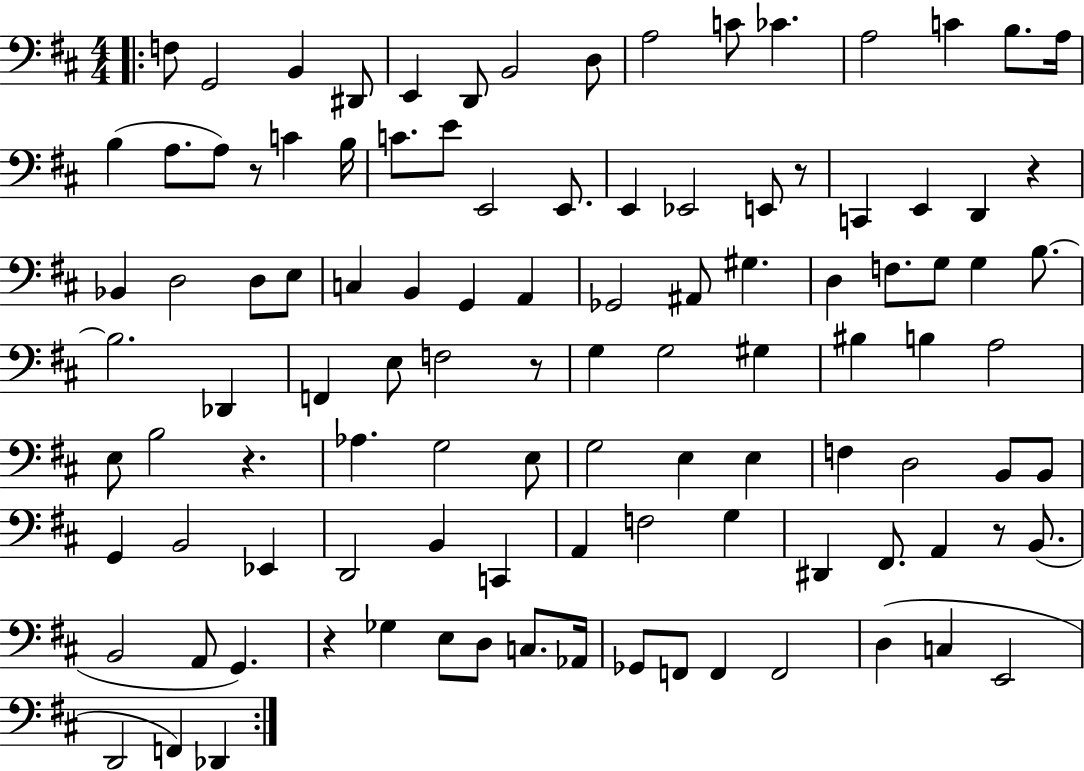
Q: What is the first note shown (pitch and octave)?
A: F3